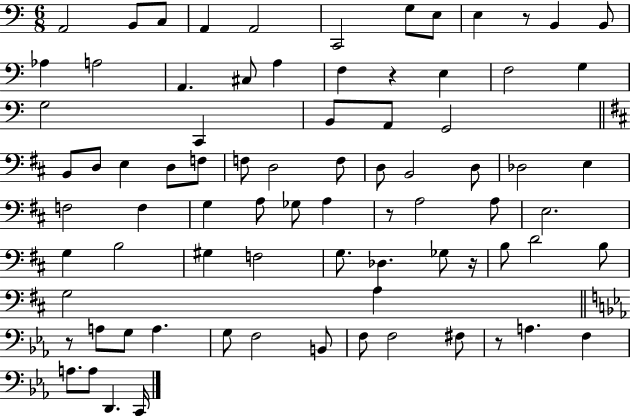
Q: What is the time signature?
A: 6/8